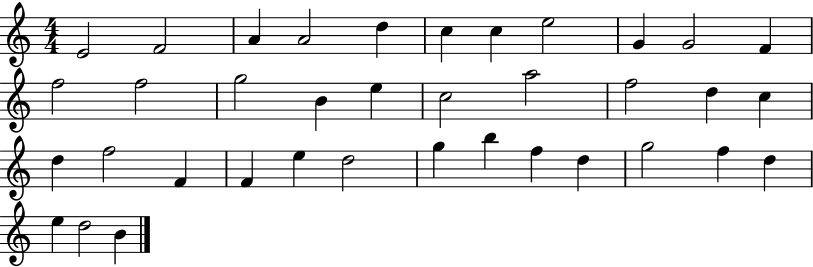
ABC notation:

X:1
T:
M:4/4
L:1/8
K:C
E4 F4 | A2 A4 d2 | c2 c2 e4 | G2 G4 F2 |
f4 f4 | g4 B2 e2 | c4 a4 | f4 d2 c2 |
d2 f4 F2 | F2 e2 d4 | g2 b2 f2 d2 | g4 f2 d2 |
e2 d4 B2 |]